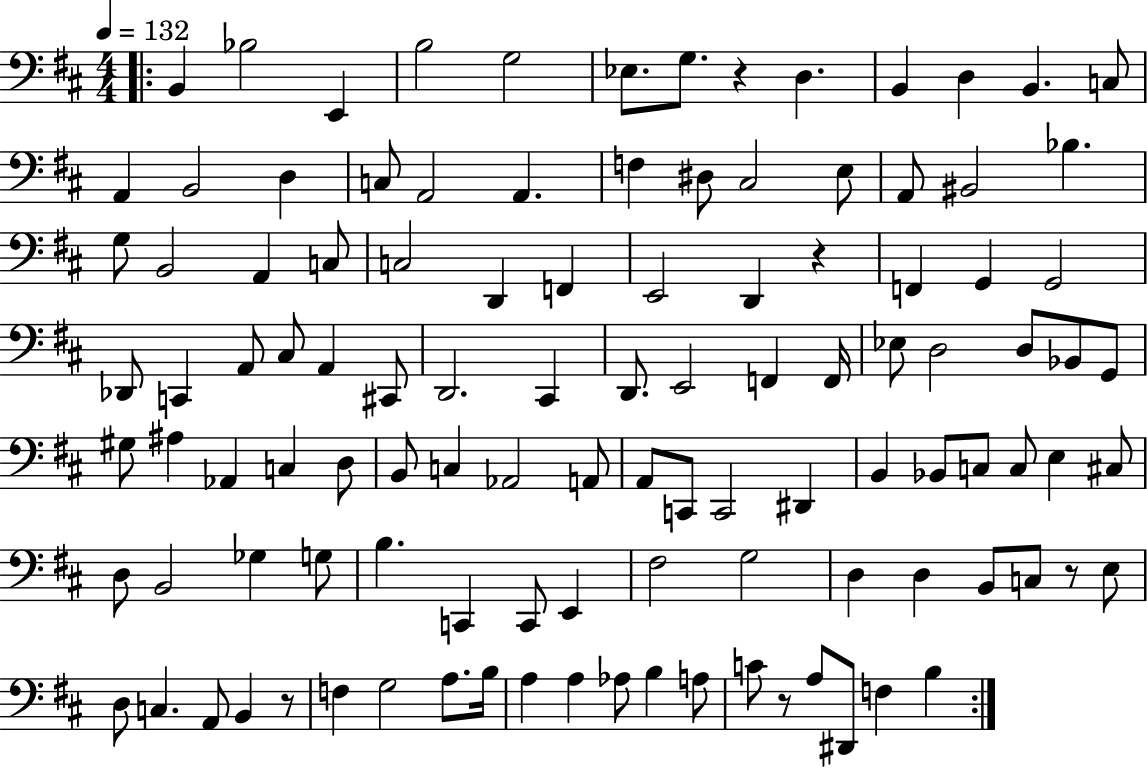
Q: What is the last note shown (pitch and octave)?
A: B3